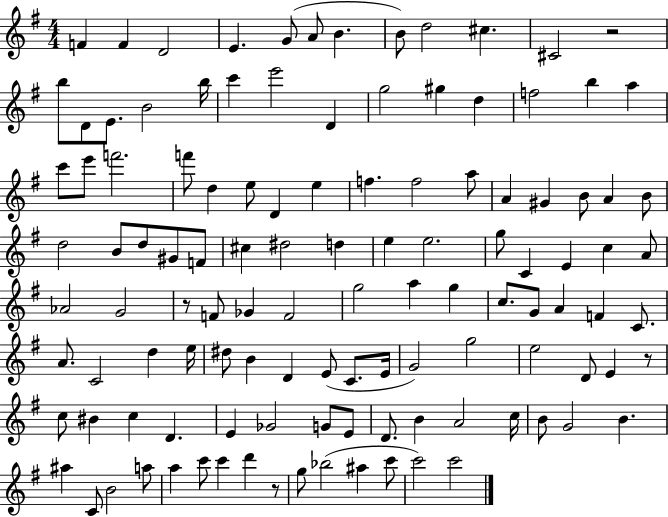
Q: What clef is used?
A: treble